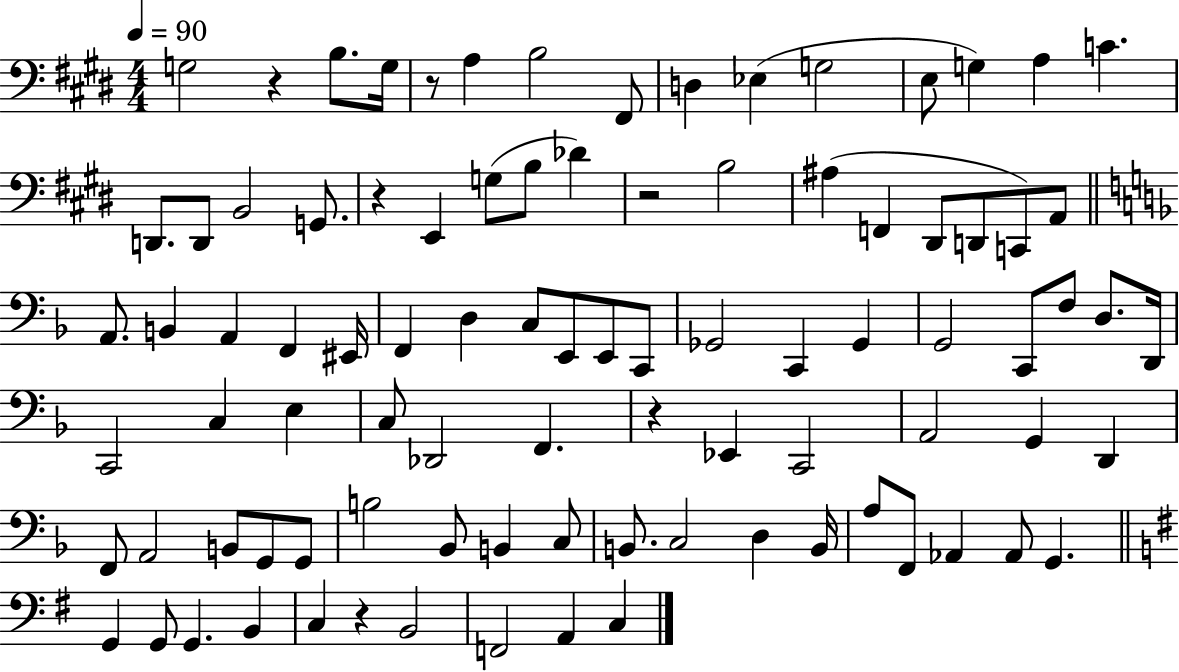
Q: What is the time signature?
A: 4/4